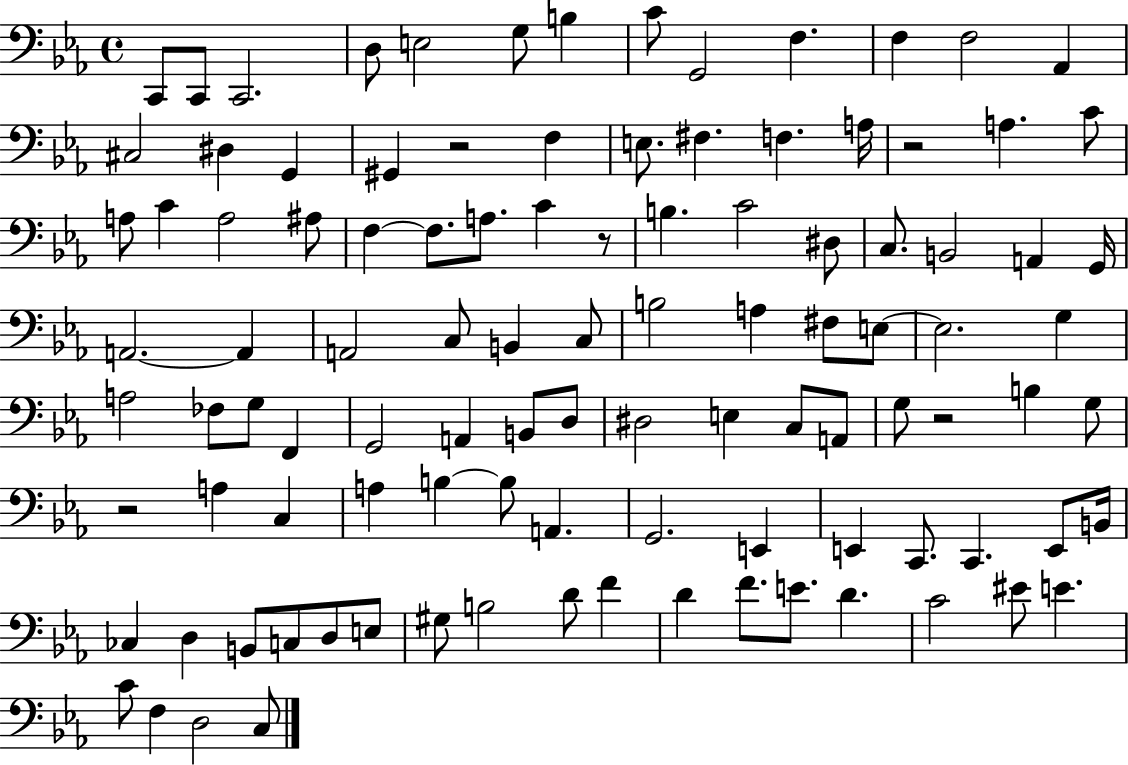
{
  \clef bass
  \time 4/4
  \defaultTimeSignature
  \key ees \major
  c,8 c,8 c,2. | d8 e2 g8 b4 | c'8 g,2 f4. | f4 f2 aes,4 | \break cis2 dis4 g,4 | gis,4 r2 f4 | e8. fis4. f4. a16 | r2 a4. c'8 | \break a8 c'4 a2 ais8 | f4~ f8. a8. c'4 r8 | b4. c'2 dis8 | c8. b,2 a,4 g,16 | \break a,2.~ a,4 | a,2 c8 b,4 c8 | b2 a4 fis8 e8~ | e2. g4 | \break a2 fes8 g8 f,4 | g,2 a,4 b,8 d8 | dis2 e4 c8 a,8 | g8 r2 b4 g8 | \break r2 a4 c4 | a4 b4~ b8 a,4. | g,2. e,4 | e,4 c,8. c,4. e,8 b,16 | \break ces4 d4 b,8 c8 d8 e8 | gis8 b2 d'8 f'4 | d'4 f'8. e'8. d'4. | c'2 eis'8 e'4. | \break c'8 f4 d2 c8 | \bar "|."
}